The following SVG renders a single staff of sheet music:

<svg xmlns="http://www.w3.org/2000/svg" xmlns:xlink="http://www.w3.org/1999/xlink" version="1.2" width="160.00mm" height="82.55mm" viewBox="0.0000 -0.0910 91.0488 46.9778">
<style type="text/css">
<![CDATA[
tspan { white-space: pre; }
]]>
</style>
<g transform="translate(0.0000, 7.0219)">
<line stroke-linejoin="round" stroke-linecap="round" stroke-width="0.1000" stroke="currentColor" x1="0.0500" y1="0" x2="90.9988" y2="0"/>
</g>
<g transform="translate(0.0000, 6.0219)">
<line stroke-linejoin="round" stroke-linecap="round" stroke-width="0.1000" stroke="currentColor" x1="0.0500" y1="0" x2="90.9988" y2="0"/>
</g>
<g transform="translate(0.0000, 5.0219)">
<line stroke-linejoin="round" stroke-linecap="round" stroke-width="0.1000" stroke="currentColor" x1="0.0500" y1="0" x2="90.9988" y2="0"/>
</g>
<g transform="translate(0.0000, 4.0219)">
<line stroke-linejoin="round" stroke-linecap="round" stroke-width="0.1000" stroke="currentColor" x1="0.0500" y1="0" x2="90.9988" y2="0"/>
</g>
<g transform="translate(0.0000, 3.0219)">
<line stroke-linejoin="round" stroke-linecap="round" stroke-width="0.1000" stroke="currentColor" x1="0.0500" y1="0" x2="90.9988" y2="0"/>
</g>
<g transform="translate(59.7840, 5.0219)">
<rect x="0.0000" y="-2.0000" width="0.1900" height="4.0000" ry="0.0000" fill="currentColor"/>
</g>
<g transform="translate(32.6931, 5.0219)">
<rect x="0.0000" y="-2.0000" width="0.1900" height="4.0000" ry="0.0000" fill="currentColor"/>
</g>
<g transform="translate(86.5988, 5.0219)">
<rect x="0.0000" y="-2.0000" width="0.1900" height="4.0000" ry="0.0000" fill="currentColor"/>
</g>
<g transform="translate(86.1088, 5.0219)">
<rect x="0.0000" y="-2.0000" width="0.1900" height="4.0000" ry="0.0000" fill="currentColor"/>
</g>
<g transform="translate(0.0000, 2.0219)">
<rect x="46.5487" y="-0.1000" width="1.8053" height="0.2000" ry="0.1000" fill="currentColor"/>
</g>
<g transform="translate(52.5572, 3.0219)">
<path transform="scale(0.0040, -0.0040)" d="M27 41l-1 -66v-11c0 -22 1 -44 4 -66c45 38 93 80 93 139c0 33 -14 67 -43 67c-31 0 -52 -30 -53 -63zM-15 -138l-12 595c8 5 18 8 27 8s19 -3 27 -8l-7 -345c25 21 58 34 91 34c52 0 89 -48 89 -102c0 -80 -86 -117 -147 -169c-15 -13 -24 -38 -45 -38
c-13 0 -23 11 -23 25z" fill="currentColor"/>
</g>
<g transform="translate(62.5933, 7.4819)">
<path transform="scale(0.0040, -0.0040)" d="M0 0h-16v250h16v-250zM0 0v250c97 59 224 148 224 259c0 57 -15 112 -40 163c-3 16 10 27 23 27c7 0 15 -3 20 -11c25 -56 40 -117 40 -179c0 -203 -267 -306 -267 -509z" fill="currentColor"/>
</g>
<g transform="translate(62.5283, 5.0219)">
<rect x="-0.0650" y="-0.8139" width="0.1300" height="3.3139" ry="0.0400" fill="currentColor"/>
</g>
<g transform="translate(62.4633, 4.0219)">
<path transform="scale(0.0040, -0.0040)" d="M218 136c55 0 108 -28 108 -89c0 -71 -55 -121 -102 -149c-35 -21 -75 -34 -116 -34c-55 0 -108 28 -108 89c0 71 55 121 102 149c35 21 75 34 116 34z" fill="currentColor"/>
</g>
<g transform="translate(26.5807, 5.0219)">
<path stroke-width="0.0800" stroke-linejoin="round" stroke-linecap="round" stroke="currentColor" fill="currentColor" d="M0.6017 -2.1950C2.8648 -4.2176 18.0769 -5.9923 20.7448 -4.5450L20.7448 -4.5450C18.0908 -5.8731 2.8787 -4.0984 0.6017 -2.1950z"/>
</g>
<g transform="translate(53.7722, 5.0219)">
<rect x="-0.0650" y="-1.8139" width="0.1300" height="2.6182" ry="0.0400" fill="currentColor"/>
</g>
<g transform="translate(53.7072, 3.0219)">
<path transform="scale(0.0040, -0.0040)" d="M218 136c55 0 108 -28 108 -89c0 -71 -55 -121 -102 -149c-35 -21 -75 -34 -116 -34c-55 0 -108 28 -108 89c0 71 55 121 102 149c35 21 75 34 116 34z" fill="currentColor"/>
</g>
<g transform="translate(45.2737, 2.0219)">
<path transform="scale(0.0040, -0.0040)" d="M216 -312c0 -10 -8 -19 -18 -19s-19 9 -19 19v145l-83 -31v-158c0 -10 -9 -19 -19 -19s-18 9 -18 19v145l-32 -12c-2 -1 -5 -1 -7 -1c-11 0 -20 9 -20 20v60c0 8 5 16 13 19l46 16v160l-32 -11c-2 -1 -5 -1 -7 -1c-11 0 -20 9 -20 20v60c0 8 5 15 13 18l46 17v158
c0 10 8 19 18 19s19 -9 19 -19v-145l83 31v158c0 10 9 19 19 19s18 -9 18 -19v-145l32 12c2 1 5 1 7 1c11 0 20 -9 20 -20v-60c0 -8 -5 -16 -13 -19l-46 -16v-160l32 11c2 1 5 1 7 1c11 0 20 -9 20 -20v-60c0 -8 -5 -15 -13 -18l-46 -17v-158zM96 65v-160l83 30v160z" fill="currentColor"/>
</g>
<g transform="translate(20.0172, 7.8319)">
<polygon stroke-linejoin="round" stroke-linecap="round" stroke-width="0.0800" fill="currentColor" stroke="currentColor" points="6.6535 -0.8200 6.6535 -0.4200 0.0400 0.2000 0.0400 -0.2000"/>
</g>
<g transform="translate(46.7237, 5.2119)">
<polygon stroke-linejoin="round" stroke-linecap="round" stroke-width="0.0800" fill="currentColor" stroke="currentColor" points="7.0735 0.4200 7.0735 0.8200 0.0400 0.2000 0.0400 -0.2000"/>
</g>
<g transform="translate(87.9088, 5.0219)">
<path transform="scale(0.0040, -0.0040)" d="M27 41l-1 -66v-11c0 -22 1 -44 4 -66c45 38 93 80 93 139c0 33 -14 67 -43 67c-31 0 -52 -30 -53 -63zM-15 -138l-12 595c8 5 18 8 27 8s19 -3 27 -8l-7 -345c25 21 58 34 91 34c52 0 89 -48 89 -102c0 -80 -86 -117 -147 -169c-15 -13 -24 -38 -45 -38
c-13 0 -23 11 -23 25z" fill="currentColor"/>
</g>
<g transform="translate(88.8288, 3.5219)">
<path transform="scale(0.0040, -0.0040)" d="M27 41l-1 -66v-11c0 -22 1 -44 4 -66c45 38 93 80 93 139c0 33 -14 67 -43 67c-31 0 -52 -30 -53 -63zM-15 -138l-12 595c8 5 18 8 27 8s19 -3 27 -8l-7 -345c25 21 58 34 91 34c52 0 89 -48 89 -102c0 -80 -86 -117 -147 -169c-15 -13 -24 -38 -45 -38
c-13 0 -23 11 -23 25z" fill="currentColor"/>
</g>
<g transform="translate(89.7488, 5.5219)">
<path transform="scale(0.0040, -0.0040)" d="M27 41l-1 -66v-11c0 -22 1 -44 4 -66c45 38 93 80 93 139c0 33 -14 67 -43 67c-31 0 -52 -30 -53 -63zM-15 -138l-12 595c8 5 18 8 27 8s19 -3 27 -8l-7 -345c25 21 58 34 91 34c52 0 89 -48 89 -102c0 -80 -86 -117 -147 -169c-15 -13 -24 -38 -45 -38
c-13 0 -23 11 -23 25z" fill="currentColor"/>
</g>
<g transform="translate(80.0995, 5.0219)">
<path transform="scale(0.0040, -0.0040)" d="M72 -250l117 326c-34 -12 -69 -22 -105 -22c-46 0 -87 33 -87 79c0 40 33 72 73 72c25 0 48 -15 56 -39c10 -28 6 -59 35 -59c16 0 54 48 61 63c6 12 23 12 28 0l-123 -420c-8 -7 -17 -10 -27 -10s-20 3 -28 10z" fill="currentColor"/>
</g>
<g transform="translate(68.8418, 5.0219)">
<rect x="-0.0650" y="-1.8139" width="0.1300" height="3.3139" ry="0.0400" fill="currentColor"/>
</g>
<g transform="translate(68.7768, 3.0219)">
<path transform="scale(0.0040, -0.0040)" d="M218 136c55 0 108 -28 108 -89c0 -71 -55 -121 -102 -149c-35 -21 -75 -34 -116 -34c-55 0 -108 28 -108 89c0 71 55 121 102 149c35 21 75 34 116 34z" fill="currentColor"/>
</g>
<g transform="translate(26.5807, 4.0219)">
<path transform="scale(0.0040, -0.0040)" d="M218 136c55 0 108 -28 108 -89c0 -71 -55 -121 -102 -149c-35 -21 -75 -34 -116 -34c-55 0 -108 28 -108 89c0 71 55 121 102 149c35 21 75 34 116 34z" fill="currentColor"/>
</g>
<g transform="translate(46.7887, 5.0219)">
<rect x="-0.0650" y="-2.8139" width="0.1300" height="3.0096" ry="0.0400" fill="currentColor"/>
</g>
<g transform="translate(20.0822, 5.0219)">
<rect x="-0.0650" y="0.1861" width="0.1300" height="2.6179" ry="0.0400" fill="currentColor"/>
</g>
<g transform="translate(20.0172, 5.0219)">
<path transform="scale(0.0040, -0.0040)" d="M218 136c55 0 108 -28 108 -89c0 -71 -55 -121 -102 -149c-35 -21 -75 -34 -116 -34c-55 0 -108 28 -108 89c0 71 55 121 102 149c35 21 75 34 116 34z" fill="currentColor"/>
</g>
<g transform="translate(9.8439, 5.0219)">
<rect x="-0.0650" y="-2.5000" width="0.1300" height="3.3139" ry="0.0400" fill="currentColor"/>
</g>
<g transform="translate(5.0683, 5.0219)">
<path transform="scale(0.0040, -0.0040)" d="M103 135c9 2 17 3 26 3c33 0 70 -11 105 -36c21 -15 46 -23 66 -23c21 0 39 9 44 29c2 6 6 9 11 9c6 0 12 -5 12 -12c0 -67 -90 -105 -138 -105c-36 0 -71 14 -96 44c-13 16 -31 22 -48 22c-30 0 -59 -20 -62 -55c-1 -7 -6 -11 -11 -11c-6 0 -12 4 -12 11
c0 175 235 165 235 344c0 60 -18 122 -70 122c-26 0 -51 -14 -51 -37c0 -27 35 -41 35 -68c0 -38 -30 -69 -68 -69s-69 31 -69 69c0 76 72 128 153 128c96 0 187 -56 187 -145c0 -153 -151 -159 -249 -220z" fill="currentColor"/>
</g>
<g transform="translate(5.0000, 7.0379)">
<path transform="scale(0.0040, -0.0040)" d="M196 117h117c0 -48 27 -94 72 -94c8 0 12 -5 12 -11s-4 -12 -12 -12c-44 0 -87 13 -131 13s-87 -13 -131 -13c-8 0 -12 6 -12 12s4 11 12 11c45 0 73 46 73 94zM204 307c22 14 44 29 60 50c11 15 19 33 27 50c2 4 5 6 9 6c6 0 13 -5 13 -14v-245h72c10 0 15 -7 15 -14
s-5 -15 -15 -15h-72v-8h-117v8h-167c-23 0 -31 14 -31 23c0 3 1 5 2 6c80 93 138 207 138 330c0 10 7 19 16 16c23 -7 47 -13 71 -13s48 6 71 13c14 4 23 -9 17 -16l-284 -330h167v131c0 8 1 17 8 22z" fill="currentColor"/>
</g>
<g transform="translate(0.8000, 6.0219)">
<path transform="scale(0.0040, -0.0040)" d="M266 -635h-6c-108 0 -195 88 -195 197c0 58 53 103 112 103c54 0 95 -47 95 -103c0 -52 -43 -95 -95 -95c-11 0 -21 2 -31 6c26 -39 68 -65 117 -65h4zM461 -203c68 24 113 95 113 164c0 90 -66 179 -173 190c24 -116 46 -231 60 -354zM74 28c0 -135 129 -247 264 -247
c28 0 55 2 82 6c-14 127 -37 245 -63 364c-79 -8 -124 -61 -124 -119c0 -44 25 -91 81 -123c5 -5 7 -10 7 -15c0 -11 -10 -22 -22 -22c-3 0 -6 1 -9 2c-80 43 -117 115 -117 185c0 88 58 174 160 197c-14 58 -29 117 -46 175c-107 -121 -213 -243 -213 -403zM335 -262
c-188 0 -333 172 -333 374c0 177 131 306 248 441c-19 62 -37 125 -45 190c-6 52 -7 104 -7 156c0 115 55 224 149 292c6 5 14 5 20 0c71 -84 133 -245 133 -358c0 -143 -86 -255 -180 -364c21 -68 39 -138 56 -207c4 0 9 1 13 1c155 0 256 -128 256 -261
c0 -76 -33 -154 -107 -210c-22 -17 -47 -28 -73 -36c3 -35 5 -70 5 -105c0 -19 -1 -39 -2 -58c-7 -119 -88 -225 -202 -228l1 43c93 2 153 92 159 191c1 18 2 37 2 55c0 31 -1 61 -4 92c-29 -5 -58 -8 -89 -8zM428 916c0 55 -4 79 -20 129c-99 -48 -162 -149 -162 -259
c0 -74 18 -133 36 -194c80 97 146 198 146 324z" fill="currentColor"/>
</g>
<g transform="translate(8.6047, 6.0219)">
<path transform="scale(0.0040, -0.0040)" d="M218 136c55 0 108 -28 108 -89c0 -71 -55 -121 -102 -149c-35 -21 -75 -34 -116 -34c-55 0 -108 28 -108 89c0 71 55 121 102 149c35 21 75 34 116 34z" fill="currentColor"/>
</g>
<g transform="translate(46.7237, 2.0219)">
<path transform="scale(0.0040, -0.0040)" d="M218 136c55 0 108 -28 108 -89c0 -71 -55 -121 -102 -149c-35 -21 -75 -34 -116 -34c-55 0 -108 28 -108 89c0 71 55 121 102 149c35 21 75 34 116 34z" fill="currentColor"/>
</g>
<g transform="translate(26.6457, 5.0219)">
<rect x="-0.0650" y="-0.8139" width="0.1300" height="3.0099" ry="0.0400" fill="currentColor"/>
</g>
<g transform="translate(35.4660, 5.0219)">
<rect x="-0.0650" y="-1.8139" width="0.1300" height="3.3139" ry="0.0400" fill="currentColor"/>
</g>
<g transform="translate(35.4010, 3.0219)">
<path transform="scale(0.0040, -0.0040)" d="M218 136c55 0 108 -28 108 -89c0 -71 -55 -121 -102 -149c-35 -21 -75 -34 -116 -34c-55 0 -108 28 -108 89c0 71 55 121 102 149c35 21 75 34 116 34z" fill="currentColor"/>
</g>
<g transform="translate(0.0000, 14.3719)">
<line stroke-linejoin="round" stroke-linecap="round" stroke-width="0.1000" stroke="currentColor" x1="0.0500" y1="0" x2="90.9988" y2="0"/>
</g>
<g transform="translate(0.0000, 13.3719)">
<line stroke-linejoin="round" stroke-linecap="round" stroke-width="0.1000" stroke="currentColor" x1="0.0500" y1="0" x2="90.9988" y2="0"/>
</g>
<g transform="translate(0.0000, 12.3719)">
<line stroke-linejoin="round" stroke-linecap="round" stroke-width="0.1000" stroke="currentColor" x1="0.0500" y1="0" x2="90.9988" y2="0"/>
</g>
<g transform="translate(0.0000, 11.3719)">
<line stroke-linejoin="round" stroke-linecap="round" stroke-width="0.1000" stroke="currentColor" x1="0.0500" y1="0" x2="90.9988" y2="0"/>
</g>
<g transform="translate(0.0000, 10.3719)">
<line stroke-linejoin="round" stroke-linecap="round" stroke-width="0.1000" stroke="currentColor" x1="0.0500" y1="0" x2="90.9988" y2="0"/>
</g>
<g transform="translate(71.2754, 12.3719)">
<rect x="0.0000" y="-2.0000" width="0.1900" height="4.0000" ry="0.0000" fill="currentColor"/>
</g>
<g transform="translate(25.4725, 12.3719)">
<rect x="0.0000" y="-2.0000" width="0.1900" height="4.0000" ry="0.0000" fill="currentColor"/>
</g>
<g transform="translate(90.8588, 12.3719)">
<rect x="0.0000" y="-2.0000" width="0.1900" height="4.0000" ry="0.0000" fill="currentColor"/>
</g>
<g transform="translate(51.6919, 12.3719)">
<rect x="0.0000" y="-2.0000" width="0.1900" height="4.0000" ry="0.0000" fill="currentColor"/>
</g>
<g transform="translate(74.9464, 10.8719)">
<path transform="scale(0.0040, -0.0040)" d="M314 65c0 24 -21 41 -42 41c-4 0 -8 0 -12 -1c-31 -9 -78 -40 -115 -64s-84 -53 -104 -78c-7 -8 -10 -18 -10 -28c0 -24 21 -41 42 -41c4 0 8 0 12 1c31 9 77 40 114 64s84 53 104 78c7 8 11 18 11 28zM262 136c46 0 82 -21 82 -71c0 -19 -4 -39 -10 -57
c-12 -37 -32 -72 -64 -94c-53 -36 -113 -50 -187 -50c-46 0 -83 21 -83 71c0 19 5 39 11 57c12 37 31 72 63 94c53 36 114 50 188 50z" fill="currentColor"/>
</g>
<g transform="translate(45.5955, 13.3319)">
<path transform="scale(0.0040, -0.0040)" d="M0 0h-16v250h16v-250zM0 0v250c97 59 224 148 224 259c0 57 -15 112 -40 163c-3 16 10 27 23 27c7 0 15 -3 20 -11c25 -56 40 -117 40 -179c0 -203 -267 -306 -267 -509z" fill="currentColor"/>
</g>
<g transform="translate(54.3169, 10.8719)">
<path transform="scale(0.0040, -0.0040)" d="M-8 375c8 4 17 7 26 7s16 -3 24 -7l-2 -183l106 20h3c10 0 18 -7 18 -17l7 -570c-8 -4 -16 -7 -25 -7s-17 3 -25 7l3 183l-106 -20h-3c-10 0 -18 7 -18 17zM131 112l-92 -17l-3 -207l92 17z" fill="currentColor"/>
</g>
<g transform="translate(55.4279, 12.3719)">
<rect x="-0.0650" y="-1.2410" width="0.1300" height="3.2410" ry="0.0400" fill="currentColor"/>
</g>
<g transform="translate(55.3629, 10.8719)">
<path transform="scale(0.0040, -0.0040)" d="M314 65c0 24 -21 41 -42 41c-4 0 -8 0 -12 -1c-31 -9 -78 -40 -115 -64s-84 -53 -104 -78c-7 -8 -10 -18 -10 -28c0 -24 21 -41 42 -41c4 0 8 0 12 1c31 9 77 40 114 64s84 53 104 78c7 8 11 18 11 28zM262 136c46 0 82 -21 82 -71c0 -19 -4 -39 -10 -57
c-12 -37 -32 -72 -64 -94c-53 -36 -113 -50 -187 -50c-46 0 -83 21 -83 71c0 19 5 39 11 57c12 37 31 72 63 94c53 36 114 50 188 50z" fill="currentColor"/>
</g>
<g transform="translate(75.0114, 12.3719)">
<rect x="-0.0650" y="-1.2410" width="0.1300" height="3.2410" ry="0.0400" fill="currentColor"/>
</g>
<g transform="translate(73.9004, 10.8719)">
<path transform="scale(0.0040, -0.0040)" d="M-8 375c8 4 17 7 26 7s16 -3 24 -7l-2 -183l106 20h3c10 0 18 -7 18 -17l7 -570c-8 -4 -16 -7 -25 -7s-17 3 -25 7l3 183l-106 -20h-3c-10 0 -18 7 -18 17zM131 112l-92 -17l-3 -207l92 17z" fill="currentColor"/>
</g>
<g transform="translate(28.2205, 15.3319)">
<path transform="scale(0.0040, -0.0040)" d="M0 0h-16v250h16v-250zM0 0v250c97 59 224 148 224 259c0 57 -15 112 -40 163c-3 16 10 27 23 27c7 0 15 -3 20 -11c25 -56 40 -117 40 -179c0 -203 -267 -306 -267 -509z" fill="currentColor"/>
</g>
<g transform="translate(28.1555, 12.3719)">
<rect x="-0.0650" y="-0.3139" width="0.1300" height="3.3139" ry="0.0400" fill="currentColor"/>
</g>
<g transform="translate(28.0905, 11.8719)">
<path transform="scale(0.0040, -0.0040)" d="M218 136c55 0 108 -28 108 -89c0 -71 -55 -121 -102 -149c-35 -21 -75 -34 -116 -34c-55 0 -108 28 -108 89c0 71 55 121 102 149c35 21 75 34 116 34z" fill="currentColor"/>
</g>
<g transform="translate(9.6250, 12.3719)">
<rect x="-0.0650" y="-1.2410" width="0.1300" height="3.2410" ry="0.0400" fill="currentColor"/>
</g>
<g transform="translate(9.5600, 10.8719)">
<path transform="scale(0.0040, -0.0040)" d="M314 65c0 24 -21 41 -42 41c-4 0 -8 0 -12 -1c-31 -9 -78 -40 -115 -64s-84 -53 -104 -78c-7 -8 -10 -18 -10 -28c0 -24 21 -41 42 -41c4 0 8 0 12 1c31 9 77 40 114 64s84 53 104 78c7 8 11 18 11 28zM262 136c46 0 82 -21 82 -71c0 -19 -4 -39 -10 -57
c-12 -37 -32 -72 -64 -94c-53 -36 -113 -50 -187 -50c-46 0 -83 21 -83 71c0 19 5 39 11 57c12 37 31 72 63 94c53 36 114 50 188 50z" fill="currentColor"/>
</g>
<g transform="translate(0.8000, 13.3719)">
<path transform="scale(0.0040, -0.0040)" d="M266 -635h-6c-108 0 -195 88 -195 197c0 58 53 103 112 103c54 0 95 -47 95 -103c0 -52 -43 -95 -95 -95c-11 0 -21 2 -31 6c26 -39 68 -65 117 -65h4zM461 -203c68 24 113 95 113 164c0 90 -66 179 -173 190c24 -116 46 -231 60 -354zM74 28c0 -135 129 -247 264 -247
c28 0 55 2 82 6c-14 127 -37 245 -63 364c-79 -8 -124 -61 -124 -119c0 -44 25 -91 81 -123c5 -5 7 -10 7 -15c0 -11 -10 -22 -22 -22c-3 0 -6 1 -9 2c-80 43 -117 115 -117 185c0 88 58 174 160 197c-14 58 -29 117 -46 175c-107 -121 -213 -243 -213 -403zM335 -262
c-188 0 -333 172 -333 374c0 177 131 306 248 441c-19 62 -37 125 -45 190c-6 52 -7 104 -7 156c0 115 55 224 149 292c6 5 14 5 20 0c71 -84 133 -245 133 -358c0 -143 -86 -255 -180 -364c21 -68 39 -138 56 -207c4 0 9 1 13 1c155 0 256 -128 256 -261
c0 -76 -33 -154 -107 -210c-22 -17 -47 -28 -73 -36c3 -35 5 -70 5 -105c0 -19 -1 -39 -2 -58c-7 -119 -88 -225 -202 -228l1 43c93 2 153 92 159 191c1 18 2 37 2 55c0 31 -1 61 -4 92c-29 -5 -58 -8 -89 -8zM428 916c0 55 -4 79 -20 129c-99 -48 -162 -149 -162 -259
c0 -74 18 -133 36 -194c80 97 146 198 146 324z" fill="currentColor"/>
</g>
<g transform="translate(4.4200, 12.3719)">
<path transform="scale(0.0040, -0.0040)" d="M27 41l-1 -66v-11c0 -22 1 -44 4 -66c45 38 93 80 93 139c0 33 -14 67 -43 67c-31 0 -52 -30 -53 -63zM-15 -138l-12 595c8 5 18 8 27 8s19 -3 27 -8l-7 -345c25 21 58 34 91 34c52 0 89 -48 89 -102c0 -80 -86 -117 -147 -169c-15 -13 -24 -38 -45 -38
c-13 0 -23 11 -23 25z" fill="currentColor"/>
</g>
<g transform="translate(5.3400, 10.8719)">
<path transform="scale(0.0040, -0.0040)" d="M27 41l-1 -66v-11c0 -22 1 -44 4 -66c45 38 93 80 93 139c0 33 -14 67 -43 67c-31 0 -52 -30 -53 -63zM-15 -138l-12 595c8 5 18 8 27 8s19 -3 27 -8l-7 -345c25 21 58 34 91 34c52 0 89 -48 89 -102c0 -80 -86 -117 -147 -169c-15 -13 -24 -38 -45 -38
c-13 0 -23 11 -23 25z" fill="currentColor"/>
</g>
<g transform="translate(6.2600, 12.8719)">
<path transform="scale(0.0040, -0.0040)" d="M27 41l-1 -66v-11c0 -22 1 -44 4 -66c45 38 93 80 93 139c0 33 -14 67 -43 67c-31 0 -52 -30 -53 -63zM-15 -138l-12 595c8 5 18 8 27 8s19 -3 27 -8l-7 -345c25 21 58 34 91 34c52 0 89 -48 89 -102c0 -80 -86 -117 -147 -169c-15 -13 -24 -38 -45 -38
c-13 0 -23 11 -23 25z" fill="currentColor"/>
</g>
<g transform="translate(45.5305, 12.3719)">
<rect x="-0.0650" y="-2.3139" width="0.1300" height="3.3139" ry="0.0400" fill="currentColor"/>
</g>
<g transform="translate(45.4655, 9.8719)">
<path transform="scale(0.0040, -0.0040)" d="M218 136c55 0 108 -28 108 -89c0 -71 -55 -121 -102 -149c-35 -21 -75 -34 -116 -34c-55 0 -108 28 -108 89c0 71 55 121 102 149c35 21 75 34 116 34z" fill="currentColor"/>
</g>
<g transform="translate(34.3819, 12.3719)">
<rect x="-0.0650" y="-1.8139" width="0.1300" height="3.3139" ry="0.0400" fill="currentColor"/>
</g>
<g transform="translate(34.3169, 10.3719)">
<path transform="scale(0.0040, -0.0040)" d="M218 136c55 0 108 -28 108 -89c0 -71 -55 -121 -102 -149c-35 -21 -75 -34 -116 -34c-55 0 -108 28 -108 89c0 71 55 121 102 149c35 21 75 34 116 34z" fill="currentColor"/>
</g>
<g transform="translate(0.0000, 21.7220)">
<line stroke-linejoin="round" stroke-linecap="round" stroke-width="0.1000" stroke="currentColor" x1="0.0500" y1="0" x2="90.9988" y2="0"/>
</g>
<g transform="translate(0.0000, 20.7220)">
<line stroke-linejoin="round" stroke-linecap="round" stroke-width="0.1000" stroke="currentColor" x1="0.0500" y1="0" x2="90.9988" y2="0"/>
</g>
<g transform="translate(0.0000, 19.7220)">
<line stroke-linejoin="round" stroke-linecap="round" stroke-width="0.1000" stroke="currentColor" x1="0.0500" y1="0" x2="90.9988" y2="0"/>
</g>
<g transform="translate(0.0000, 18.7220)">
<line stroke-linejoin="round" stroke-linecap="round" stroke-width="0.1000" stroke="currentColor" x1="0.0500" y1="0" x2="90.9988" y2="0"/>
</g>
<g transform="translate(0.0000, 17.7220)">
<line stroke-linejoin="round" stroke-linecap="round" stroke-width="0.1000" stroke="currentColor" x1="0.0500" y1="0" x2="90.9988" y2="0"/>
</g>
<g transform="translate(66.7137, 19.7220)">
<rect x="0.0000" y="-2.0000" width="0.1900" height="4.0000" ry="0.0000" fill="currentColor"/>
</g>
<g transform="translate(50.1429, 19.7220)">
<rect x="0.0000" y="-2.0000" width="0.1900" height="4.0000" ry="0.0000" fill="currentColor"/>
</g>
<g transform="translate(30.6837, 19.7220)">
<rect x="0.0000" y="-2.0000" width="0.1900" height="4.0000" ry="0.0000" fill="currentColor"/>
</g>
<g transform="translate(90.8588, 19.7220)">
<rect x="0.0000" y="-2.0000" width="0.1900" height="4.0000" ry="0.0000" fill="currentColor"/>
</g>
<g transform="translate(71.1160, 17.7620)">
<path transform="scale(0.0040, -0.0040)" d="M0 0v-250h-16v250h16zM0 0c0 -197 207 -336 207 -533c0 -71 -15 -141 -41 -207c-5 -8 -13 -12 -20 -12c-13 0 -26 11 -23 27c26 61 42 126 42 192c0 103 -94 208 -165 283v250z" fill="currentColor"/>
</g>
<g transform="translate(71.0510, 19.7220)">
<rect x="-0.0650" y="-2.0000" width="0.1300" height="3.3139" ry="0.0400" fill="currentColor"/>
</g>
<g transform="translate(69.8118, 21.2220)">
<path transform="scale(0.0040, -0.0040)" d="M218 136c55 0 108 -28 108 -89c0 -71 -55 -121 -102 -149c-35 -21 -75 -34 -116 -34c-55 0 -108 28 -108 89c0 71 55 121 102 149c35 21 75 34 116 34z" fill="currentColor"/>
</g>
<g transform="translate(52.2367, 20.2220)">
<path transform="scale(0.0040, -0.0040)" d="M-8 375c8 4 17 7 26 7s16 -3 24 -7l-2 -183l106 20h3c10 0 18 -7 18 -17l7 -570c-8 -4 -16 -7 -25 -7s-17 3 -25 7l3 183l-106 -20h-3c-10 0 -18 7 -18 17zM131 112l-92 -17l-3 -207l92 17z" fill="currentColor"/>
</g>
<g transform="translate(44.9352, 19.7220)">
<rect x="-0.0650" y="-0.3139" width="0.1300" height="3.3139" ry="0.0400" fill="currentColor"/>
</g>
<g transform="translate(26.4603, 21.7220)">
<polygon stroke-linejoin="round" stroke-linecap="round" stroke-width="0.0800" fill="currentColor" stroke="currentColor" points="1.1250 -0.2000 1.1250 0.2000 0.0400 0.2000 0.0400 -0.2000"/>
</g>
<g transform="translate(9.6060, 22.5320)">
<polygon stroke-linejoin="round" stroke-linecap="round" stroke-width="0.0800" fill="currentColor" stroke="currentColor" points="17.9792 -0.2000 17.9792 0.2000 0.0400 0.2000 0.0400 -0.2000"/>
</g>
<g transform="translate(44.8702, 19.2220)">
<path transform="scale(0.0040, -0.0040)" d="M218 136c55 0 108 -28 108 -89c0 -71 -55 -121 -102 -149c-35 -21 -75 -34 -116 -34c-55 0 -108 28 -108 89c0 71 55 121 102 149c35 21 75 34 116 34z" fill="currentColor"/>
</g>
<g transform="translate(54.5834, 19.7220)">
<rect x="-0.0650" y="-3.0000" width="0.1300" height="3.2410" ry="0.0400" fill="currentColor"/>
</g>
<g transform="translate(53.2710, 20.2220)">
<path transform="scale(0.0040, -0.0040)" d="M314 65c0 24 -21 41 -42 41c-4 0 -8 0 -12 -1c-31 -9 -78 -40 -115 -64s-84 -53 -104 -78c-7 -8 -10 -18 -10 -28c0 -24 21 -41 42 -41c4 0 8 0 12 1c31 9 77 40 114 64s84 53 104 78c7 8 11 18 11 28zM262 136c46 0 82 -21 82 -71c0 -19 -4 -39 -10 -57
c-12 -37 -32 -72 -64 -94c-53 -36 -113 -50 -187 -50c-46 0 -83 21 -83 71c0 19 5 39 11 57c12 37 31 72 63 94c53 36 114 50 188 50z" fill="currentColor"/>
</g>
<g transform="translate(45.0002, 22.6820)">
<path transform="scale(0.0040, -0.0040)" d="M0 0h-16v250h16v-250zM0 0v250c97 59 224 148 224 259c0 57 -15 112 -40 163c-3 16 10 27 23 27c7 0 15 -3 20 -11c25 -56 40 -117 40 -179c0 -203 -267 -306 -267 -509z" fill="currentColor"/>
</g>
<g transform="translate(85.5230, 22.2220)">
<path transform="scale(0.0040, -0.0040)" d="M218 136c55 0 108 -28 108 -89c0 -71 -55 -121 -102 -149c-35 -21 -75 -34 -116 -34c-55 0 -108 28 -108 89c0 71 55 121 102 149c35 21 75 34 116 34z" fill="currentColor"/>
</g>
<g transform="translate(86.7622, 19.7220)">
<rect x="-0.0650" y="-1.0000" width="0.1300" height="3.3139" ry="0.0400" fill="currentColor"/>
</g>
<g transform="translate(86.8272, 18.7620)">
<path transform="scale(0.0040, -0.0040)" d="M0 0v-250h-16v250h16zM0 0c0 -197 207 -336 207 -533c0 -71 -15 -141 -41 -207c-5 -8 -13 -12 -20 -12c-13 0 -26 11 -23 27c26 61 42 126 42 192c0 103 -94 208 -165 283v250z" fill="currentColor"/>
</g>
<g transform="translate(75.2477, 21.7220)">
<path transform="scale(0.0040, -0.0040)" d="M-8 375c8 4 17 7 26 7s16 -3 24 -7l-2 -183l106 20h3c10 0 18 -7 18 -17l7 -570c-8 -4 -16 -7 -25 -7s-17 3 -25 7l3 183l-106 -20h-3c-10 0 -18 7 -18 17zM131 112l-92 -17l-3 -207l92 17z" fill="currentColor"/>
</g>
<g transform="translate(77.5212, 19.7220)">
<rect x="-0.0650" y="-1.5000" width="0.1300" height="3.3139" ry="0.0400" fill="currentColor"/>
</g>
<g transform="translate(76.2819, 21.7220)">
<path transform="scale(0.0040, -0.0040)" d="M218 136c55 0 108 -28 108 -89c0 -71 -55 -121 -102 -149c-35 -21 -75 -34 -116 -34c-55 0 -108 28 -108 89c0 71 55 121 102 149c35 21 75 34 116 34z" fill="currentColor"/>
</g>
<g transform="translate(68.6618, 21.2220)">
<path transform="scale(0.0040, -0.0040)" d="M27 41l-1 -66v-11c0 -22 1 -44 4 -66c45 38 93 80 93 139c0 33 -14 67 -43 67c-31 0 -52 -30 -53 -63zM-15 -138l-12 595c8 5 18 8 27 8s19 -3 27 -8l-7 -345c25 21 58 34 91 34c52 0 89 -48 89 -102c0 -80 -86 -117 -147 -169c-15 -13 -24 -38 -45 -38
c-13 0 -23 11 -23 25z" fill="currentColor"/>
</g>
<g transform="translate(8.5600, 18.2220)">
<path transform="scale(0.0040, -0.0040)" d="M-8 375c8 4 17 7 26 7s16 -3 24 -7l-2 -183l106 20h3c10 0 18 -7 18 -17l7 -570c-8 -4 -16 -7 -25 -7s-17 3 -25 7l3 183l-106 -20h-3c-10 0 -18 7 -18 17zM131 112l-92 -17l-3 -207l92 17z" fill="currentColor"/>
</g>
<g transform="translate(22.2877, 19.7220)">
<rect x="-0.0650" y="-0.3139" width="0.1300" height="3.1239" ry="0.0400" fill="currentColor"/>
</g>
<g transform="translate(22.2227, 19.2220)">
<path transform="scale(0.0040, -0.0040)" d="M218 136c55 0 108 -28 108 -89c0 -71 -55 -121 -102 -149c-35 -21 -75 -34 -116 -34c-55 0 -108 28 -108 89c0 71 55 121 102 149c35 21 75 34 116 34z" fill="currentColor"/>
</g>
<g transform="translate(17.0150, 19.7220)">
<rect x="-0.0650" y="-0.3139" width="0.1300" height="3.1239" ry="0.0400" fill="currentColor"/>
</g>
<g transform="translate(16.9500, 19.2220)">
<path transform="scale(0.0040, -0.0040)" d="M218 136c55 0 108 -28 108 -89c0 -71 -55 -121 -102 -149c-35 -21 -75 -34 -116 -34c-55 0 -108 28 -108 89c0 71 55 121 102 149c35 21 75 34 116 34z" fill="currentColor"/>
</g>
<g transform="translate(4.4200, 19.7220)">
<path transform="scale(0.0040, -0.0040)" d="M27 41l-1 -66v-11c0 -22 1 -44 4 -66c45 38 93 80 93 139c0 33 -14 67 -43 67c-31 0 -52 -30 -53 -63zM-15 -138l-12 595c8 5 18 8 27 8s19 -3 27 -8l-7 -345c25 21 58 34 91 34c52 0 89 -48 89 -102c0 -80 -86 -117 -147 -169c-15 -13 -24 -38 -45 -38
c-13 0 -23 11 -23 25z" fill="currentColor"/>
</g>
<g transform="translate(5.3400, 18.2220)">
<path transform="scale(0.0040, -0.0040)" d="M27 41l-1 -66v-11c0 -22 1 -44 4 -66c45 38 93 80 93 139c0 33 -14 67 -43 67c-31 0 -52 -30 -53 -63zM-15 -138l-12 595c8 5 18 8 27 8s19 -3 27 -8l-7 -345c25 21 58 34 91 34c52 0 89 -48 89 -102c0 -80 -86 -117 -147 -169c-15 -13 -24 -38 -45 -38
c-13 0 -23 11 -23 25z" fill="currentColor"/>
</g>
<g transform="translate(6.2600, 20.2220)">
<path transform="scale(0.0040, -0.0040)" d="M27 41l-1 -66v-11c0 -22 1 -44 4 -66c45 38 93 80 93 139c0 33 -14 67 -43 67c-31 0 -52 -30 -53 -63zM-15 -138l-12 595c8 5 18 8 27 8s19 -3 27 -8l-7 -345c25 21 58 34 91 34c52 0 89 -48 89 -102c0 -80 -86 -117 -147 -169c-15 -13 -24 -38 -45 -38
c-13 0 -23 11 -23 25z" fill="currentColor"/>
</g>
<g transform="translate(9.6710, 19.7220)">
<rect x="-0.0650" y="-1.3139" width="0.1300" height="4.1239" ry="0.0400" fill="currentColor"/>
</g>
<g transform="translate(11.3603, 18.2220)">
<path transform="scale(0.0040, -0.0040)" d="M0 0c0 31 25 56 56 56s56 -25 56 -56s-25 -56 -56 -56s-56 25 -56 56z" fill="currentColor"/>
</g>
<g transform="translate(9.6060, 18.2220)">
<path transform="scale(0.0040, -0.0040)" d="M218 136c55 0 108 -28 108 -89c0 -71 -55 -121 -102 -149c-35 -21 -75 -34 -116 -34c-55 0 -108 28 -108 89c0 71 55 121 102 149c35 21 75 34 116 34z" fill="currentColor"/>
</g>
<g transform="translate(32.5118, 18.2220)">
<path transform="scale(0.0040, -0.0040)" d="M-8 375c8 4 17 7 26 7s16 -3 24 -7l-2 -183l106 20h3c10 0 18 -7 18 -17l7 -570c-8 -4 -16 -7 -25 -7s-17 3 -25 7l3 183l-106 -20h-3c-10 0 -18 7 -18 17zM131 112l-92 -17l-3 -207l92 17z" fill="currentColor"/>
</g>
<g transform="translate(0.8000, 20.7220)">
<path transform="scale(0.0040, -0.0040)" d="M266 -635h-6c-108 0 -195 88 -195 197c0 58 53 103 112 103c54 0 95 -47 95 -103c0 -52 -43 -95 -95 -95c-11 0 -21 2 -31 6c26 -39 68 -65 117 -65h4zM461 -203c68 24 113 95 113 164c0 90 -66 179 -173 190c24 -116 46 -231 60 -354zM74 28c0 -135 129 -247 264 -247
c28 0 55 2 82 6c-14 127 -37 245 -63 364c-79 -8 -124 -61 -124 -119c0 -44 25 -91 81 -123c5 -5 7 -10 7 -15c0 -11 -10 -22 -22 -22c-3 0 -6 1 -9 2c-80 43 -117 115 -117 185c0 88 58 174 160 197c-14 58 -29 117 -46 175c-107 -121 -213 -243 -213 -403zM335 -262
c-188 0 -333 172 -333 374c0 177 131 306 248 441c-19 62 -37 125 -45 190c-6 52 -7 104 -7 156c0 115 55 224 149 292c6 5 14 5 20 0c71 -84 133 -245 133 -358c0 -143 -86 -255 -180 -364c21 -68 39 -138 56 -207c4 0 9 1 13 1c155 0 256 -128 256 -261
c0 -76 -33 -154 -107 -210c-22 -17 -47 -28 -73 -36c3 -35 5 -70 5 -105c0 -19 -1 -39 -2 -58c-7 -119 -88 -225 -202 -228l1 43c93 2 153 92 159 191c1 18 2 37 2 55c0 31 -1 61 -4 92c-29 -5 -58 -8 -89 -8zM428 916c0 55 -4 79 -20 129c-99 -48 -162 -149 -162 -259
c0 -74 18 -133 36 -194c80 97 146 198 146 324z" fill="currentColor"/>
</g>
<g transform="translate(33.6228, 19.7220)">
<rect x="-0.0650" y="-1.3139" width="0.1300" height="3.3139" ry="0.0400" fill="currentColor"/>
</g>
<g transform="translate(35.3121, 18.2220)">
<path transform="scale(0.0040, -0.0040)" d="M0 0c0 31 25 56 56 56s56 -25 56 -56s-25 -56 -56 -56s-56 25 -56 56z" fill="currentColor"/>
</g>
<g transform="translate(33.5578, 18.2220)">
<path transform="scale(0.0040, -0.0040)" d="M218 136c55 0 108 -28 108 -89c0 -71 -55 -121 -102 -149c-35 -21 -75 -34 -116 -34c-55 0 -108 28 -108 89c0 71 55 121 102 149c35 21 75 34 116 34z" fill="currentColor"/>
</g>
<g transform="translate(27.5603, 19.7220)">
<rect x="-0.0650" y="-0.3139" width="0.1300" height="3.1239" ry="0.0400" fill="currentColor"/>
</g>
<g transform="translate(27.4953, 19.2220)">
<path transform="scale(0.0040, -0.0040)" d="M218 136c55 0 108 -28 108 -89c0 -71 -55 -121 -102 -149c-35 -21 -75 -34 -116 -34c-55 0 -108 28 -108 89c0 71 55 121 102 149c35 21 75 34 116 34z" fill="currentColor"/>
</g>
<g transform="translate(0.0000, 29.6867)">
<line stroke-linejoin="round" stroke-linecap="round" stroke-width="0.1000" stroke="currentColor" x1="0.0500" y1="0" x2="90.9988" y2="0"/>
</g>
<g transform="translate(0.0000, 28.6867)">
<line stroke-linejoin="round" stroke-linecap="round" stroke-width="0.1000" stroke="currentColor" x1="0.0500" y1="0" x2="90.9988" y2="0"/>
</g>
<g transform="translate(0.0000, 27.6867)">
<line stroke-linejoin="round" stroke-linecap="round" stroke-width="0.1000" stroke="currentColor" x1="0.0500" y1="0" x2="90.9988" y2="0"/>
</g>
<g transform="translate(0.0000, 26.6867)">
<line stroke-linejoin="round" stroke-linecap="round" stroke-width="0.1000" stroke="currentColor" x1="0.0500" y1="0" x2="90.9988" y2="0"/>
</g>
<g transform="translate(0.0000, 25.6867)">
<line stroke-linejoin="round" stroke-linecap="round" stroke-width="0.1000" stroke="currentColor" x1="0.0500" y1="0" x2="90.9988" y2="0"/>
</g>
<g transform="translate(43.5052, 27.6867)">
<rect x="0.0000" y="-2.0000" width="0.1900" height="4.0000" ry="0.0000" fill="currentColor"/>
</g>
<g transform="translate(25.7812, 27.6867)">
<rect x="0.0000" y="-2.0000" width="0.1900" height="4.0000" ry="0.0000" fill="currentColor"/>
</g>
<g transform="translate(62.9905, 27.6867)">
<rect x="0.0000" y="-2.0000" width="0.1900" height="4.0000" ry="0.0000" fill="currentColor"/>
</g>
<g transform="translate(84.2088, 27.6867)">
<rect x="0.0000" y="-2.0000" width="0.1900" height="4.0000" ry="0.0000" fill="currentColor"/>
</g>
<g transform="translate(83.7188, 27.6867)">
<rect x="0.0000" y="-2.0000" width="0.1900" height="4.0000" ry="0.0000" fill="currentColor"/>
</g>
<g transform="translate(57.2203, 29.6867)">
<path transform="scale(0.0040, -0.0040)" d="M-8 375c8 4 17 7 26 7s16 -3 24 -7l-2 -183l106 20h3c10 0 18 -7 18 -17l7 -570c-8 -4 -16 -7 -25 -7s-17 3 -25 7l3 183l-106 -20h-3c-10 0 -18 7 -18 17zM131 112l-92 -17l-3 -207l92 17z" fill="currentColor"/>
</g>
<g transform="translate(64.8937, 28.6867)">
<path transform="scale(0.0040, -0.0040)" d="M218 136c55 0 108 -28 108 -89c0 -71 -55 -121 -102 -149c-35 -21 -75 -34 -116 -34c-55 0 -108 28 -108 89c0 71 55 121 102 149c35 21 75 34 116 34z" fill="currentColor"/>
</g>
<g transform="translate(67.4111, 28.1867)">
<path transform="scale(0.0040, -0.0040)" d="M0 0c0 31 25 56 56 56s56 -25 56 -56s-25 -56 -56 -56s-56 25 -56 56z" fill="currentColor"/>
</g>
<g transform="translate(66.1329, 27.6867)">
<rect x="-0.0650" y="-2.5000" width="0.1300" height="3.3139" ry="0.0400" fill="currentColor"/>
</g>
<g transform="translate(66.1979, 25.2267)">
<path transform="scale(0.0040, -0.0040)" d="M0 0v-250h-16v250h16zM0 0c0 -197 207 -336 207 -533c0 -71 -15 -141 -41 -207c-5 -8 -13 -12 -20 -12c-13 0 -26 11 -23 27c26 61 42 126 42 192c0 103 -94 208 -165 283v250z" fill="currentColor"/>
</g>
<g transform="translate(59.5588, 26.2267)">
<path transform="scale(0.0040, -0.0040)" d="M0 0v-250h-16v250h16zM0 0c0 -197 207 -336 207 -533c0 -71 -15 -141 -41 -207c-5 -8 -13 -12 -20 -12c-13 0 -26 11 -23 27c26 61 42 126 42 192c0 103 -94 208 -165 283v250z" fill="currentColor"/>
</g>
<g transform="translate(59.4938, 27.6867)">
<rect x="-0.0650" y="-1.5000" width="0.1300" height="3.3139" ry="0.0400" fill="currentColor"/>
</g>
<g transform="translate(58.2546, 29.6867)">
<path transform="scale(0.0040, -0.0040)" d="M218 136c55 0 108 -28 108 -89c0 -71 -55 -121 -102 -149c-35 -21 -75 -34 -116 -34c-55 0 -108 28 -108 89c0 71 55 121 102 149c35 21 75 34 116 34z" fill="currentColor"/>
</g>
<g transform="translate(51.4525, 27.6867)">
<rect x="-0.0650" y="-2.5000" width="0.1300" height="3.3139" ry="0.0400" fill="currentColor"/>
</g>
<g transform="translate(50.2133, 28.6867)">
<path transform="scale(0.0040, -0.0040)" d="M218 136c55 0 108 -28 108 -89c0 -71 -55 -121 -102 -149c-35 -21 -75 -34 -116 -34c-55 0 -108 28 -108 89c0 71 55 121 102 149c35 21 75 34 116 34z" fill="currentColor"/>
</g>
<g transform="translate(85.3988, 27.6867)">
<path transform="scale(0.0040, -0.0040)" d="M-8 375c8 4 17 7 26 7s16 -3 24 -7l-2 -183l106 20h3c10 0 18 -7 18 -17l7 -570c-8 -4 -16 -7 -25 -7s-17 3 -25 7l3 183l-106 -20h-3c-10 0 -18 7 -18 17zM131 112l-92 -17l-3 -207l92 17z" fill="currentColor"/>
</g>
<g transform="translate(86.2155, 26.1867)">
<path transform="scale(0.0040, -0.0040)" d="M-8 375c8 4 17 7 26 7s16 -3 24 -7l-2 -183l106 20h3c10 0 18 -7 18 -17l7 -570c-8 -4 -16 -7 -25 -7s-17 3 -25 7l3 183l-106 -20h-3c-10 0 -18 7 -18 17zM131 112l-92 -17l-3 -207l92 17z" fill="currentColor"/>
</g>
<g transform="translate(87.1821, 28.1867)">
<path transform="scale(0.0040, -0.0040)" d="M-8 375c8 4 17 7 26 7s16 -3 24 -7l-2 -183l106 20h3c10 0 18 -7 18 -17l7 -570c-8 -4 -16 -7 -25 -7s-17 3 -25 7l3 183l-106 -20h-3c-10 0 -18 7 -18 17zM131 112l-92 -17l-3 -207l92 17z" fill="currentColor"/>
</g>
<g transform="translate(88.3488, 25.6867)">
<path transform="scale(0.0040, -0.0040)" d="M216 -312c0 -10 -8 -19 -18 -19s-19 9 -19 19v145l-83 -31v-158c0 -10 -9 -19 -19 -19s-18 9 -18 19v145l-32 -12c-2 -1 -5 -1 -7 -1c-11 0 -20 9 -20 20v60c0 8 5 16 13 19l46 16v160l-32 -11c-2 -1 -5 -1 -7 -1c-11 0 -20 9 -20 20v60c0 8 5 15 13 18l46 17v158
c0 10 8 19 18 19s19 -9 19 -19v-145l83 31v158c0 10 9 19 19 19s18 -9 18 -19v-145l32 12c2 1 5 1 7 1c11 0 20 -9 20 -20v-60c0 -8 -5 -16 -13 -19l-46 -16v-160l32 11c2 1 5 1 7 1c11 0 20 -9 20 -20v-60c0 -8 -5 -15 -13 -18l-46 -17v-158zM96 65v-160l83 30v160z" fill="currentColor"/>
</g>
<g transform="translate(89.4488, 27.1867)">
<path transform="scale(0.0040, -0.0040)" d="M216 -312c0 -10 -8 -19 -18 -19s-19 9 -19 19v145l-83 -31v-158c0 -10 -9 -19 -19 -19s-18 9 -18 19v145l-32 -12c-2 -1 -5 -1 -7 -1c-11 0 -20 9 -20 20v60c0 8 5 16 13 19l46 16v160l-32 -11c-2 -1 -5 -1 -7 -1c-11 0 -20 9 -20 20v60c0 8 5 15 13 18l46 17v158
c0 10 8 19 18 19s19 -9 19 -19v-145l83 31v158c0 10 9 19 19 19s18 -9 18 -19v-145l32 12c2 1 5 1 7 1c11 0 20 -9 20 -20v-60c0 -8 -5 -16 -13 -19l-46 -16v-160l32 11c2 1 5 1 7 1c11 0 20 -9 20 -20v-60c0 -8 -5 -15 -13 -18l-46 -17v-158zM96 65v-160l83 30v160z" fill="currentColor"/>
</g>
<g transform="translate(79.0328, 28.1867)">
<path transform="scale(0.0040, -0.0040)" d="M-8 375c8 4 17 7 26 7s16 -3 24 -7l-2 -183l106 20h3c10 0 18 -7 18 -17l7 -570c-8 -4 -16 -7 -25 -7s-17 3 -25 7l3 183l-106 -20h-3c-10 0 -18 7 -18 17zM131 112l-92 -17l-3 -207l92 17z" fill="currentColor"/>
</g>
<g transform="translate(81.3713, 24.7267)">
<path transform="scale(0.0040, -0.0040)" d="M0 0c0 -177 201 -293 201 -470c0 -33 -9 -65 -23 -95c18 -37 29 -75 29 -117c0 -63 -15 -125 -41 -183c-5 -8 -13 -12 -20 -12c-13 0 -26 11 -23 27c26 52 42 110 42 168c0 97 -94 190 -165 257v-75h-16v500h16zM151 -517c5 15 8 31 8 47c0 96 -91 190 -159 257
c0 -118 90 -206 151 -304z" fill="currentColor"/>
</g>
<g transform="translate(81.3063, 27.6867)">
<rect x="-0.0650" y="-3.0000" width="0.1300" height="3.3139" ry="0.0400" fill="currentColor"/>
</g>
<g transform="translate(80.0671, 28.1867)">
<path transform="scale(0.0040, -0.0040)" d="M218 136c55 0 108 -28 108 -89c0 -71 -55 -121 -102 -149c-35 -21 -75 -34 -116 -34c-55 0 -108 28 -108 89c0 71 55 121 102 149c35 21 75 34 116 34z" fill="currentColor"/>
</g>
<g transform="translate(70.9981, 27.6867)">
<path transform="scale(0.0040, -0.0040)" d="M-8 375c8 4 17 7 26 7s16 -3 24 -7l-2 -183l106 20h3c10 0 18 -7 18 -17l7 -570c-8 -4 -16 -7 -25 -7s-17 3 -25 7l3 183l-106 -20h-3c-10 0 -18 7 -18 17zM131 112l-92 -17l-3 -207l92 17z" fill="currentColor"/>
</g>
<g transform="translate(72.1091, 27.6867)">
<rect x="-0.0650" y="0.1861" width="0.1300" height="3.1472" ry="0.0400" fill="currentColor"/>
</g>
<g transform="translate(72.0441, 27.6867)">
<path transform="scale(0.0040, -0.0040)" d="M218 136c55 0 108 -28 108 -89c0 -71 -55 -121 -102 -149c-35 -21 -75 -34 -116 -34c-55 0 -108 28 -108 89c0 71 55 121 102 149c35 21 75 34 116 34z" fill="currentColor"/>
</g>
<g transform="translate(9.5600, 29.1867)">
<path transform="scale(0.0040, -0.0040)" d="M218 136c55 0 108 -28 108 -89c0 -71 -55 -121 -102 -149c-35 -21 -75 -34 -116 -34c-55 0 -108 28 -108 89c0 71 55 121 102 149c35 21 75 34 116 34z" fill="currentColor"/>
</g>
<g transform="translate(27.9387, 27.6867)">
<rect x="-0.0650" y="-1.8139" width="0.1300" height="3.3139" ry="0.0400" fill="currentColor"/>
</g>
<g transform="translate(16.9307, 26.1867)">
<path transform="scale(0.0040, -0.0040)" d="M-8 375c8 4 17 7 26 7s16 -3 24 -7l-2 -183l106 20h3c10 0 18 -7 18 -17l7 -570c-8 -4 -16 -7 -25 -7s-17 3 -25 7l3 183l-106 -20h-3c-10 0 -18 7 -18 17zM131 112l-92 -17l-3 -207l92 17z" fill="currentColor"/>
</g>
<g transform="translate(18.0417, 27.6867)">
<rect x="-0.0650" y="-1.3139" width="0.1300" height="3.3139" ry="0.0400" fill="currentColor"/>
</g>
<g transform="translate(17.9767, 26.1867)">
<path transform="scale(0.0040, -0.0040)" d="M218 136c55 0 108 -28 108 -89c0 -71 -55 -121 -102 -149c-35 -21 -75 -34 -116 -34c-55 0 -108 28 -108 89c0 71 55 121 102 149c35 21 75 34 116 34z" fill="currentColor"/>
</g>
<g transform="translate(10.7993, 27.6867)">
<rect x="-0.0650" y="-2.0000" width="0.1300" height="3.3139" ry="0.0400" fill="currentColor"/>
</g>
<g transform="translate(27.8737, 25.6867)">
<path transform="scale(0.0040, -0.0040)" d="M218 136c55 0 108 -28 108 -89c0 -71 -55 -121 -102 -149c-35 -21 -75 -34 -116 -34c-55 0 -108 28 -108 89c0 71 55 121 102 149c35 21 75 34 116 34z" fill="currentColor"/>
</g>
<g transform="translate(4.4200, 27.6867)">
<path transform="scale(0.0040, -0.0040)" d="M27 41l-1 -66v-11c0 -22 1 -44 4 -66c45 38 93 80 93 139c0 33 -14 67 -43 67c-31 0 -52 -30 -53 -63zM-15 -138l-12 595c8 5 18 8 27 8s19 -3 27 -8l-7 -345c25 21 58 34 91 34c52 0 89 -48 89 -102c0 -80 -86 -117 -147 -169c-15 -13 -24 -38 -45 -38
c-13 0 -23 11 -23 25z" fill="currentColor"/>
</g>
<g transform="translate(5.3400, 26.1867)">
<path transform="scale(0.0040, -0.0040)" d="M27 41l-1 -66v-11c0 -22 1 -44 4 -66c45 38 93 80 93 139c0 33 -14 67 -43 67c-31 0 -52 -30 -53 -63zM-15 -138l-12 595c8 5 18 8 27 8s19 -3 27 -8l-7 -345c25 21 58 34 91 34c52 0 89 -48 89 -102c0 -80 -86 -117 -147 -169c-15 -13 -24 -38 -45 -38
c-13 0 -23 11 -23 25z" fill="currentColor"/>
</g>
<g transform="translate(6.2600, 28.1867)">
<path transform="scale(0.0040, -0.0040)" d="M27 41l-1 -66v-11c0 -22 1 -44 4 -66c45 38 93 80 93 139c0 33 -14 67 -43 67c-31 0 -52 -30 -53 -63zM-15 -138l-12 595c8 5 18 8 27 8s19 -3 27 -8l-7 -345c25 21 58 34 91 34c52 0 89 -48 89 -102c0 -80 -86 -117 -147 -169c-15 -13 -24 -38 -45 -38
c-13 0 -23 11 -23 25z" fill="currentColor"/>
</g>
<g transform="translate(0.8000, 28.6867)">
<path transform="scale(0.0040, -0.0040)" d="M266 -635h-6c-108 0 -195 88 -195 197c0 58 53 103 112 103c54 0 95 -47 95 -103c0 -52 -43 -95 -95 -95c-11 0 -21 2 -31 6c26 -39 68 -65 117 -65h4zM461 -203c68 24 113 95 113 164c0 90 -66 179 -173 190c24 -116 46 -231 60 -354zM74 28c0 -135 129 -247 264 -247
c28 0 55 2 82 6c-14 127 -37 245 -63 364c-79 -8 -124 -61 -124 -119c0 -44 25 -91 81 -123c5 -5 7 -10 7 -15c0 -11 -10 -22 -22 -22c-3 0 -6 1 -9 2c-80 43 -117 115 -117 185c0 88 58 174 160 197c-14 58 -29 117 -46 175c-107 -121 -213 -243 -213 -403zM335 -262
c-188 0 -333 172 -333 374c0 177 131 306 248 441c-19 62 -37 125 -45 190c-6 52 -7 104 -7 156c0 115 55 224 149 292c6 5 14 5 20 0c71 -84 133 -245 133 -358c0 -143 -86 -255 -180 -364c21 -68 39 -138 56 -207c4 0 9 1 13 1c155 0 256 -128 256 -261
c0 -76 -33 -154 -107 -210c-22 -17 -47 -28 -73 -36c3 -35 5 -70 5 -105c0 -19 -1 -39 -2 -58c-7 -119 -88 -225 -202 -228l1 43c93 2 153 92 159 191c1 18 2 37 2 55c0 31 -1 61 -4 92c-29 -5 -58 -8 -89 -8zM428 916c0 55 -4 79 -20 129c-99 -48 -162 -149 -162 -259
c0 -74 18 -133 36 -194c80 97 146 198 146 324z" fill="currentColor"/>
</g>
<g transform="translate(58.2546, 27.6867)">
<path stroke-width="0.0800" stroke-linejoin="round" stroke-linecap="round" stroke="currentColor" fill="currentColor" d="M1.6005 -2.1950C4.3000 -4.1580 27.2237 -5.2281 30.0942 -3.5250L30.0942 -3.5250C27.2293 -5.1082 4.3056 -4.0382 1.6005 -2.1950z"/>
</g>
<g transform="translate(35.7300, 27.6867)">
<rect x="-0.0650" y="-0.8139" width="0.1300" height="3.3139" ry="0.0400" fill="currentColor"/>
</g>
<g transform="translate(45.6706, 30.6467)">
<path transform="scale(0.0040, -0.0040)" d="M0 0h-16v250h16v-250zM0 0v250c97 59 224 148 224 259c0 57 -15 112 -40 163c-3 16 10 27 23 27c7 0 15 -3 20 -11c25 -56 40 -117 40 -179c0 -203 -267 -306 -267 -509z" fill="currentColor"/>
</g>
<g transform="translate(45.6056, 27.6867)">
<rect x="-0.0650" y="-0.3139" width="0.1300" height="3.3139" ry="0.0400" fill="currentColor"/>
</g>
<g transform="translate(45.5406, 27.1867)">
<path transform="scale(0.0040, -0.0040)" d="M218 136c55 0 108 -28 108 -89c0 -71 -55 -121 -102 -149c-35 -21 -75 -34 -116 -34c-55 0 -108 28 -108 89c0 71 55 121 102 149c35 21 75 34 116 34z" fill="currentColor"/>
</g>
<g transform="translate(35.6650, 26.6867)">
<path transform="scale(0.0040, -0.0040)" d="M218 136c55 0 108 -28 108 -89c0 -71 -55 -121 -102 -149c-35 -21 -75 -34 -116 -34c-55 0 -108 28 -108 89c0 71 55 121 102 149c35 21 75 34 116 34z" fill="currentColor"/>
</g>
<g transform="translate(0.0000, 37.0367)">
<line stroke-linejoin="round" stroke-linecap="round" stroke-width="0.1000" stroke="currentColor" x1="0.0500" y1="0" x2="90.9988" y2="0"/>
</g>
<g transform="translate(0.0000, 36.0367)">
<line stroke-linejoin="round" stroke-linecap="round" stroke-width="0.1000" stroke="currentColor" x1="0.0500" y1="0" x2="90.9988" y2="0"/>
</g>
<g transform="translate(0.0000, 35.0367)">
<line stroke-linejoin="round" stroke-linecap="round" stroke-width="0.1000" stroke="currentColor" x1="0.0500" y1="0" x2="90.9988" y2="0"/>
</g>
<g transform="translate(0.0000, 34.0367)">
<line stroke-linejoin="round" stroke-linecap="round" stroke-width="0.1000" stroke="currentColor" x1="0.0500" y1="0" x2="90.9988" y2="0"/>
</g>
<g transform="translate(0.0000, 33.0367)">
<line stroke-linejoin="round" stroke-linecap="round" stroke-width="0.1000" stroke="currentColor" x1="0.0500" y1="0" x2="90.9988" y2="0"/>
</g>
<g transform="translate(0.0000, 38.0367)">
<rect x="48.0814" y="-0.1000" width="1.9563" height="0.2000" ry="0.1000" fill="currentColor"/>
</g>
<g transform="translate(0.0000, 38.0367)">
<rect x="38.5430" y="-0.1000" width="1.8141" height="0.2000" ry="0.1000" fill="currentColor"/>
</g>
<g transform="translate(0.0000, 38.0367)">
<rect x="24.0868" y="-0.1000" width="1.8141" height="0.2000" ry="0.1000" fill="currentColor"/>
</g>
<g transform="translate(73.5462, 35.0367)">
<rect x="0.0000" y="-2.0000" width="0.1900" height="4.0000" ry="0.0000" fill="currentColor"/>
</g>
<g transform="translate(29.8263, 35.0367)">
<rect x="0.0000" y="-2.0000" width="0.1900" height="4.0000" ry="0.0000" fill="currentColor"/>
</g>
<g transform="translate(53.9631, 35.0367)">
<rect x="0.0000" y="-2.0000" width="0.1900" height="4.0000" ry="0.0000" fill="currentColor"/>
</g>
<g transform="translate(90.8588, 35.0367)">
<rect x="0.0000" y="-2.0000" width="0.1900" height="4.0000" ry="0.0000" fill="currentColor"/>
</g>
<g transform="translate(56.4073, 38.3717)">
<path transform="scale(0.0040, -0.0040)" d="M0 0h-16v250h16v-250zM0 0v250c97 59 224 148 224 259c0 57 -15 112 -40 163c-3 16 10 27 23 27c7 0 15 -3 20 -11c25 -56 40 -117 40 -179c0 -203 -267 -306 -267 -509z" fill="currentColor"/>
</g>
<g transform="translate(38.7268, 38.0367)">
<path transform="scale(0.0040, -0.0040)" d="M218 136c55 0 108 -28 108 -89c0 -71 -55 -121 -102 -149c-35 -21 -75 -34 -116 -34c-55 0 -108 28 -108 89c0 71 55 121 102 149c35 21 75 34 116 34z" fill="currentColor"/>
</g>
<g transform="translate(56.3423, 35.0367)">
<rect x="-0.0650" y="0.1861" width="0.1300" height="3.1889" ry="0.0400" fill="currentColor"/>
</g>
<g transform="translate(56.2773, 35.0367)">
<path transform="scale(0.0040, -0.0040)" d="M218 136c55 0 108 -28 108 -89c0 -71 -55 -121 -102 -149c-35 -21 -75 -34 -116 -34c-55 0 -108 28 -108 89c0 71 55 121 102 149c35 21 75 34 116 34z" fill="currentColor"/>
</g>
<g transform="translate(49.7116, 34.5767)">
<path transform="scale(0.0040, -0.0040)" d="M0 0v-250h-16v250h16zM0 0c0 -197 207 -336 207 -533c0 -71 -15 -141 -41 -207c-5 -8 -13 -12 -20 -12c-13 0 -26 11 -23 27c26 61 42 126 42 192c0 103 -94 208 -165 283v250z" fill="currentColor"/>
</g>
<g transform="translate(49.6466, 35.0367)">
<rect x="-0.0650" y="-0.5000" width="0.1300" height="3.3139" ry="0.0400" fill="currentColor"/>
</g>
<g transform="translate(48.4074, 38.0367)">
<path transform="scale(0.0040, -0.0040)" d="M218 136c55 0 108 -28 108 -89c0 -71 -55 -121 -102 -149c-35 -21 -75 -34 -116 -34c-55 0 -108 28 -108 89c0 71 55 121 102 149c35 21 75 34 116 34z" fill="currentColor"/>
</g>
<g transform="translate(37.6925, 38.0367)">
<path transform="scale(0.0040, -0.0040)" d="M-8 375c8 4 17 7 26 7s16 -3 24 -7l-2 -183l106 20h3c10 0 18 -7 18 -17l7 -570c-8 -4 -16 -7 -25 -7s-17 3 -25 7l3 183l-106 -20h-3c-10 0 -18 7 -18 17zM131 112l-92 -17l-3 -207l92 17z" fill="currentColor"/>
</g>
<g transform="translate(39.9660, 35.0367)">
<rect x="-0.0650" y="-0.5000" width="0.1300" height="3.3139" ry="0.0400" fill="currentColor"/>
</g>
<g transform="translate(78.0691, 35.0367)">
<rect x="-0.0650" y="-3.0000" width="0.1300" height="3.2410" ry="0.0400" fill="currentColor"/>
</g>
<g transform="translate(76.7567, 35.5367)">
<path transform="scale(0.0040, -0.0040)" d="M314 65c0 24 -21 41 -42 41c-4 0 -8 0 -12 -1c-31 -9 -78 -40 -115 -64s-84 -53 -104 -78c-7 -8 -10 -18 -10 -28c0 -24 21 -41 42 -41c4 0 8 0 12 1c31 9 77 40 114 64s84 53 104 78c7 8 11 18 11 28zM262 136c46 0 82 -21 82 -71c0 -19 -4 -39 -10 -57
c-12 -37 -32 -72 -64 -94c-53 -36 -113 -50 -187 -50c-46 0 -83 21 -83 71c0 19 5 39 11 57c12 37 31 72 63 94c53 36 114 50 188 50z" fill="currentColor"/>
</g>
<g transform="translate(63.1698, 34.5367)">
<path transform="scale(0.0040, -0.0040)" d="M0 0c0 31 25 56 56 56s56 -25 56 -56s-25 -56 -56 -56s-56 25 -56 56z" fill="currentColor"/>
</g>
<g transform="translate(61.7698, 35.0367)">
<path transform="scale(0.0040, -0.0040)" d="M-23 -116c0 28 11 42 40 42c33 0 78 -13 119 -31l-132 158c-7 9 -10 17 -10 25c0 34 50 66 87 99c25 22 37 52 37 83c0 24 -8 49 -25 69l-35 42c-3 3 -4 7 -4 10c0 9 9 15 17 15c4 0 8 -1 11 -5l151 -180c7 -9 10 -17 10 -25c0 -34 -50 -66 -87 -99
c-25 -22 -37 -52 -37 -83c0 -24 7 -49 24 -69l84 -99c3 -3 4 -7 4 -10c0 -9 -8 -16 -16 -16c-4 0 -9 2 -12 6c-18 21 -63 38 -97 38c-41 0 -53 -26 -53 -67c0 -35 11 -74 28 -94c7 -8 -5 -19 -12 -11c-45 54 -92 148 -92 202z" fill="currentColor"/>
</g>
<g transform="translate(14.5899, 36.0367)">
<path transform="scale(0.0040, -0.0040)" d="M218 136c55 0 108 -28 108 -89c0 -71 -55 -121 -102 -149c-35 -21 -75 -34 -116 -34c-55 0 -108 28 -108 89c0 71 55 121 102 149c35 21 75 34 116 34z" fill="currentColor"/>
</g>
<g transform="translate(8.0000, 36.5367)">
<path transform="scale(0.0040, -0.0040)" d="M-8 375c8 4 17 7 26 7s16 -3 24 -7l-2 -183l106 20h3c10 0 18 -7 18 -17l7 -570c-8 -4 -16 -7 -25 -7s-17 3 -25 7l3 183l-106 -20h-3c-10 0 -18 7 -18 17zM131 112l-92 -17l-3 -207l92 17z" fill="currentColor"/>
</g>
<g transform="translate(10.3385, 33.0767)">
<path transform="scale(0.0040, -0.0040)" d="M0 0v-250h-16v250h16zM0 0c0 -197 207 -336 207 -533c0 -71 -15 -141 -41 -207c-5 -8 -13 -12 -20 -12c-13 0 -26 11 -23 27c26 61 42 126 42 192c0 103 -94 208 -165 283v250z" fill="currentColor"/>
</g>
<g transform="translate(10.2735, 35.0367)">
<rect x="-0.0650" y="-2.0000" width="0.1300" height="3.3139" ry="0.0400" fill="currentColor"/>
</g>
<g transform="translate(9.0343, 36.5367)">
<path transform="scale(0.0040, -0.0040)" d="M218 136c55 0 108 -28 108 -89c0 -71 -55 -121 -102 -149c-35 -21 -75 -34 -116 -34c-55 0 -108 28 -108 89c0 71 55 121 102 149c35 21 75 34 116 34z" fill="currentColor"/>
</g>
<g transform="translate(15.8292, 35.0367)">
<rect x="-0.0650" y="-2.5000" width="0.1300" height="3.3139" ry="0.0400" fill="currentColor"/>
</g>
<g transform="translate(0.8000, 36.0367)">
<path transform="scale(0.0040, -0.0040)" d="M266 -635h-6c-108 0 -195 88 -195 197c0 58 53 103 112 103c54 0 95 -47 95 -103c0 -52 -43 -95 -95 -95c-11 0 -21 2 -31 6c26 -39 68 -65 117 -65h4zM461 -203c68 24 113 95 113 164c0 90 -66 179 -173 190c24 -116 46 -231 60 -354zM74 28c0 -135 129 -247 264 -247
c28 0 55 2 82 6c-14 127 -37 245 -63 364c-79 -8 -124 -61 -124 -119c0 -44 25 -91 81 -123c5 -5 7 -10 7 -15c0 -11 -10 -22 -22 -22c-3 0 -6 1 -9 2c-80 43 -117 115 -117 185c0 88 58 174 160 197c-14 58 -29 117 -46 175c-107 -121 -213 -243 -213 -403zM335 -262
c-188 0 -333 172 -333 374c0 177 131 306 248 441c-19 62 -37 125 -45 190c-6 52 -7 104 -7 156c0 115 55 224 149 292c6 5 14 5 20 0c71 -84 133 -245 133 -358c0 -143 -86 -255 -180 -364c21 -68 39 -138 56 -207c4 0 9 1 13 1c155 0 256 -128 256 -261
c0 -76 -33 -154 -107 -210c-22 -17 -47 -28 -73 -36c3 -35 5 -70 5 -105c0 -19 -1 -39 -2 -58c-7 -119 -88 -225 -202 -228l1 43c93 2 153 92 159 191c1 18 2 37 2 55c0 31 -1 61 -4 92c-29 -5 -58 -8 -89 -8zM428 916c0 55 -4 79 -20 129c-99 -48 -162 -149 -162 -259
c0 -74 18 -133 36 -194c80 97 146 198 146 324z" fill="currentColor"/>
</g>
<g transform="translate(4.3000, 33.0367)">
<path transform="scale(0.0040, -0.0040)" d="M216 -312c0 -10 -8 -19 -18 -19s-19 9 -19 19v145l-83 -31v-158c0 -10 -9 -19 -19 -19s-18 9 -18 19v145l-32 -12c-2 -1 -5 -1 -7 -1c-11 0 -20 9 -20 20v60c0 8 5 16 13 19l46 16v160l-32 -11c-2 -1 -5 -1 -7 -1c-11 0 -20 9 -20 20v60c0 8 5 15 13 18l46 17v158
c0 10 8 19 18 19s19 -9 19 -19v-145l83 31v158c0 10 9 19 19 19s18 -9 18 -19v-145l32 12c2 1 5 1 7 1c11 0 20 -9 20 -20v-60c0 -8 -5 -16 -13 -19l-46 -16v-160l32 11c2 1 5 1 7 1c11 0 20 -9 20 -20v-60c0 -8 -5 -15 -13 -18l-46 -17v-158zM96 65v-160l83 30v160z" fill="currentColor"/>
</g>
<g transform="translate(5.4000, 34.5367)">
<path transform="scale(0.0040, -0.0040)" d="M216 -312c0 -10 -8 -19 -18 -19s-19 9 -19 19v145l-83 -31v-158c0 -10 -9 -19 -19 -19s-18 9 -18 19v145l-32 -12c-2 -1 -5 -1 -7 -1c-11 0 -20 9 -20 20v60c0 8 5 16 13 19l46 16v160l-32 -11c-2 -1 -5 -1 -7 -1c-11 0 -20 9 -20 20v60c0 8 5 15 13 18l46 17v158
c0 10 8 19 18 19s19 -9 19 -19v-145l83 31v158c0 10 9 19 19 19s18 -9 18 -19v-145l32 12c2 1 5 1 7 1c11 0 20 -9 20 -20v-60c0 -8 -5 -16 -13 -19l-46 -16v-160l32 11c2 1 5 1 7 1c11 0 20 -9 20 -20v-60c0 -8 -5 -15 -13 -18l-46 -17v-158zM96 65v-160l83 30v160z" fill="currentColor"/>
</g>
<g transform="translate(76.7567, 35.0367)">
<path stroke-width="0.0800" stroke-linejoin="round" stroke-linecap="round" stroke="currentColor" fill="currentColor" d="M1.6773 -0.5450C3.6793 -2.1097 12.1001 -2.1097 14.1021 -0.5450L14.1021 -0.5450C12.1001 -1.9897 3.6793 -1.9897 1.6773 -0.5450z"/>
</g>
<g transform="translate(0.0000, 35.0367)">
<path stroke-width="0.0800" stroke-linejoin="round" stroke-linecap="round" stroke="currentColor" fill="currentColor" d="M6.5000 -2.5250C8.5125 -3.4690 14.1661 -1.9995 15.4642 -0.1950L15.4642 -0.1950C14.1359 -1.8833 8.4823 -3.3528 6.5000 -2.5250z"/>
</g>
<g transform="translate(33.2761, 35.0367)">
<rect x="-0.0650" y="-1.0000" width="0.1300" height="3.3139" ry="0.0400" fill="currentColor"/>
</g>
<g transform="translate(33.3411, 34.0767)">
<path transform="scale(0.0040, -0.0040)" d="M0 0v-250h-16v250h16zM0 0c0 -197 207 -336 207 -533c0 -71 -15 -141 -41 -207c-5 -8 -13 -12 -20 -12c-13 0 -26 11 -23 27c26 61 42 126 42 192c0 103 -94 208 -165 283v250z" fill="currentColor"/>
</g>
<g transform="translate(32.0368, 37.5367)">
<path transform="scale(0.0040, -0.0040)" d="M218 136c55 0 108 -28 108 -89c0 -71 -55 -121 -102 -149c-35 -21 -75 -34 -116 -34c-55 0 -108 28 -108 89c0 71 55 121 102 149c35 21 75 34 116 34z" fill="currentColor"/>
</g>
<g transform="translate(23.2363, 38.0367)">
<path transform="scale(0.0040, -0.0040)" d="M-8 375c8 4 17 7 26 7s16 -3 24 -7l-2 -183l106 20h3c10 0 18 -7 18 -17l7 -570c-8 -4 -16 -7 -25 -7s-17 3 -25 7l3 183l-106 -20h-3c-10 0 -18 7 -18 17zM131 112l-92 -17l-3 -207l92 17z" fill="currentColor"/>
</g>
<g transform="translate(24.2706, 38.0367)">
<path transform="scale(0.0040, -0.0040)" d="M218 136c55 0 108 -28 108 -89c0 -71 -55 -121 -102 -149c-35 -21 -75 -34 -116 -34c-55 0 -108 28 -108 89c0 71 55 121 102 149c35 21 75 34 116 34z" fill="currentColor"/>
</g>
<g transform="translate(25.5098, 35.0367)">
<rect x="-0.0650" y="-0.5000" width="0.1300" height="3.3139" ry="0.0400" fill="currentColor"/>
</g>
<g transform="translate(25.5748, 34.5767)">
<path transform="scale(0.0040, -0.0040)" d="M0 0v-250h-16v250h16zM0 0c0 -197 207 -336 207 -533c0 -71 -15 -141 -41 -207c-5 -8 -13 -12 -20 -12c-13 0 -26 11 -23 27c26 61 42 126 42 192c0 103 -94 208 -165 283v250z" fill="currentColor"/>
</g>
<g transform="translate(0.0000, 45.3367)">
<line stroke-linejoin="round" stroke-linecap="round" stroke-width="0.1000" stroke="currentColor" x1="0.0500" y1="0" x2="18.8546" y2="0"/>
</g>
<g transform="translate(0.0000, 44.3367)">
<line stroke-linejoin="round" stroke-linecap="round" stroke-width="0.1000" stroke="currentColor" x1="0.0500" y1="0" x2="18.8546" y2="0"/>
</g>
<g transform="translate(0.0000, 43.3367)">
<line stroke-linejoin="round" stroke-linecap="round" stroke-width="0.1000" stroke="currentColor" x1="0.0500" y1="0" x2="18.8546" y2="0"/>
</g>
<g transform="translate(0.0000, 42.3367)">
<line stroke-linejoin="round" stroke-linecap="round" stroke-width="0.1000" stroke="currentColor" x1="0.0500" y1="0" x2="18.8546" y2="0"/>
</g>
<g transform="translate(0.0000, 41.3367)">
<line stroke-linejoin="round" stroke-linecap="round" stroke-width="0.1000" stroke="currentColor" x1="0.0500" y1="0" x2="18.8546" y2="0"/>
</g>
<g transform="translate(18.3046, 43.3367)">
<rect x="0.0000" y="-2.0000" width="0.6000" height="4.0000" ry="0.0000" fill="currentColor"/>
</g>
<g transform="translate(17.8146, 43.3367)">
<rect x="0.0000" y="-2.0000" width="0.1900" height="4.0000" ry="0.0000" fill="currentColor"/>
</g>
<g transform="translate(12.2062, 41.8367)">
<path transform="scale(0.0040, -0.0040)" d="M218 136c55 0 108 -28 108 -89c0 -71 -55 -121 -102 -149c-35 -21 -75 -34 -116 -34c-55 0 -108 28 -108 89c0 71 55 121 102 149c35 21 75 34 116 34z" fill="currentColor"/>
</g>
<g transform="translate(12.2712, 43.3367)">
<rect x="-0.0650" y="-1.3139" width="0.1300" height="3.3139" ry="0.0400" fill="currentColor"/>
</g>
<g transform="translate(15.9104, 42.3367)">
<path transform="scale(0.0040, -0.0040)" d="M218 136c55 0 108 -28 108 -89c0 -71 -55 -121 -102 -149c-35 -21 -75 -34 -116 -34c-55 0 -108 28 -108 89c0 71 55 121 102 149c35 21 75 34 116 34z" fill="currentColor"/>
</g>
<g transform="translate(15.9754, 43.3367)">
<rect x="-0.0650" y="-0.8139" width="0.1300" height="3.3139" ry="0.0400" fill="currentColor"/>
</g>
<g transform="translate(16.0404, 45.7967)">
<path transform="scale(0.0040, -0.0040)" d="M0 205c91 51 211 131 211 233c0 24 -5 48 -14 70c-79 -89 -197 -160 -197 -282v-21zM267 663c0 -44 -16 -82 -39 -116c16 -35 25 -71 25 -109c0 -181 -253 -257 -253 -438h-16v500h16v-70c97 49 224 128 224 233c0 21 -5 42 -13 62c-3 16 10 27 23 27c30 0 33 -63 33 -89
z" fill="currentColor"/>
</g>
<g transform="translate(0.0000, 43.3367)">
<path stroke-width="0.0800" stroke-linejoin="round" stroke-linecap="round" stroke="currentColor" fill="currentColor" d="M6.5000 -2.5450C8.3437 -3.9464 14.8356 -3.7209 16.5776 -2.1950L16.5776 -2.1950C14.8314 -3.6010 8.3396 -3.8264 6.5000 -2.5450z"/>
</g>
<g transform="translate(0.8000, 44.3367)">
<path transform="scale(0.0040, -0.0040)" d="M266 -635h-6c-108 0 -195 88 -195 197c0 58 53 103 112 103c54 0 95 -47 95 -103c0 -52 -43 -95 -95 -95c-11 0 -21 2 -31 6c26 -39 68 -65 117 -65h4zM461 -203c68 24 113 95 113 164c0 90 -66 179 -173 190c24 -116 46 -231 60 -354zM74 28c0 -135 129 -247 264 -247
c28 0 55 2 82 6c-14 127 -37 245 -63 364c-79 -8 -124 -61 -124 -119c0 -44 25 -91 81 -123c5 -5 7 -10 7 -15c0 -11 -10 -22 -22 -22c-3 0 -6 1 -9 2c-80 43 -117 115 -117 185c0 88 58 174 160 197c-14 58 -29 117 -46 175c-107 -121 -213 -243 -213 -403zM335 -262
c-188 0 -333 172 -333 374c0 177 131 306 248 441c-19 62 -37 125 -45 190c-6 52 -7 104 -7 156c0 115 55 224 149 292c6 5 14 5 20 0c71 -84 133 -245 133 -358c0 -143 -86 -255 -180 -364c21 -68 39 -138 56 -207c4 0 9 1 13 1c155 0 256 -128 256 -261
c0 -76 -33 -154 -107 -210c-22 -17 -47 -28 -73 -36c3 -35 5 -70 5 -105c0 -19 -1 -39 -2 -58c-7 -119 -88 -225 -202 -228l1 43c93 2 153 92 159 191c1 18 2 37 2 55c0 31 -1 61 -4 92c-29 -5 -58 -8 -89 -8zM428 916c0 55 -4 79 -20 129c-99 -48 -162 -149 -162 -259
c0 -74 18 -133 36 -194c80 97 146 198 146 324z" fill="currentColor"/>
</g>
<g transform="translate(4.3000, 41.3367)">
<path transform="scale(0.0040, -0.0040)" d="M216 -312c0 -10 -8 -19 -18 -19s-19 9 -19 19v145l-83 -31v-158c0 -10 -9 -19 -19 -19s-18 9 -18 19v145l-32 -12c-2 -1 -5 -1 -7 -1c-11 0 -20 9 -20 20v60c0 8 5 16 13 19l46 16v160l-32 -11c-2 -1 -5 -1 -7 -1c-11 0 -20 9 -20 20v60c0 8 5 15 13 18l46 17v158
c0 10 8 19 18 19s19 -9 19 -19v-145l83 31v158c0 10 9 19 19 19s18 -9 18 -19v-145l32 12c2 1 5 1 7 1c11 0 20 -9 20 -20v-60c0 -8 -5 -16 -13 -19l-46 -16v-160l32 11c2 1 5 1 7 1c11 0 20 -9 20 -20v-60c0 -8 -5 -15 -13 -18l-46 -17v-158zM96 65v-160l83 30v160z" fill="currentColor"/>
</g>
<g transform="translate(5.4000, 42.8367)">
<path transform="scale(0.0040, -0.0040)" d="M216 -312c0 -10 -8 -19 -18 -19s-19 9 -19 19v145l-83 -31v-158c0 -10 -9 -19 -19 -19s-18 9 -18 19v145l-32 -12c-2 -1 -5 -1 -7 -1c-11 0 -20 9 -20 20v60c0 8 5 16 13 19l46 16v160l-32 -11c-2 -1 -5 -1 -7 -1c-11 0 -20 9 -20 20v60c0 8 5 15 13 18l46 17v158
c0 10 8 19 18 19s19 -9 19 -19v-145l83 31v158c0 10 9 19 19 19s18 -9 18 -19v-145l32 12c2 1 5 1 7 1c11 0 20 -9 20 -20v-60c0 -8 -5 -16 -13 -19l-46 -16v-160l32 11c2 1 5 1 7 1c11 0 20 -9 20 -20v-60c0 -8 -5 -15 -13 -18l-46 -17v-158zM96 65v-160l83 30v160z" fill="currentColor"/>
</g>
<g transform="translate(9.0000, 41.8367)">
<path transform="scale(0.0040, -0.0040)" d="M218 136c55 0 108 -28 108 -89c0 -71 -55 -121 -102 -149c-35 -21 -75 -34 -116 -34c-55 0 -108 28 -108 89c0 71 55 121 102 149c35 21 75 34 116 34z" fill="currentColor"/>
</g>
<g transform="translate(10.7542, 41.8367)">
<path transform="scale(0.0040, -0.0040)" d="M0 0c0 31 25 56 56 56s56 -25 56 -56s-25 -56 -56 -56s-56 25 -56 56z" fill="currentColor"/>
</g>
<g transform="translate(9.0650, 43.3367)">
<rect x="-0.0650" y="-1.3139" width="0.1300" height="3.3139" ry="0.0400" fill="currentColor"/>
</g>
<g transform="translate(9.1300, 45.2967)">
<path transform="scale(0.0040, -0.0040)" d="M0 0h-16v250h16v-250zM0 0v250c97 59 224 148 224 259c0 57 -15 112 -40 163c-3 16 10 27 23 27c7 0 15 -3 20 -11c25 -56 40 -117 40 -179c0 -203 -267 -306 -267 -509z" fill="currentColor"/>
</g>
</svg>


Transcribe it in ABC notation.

X:1
T:
M:2/4
L:1/8
K:C
G2 B (d | f2 ^a) _f | d f2 z ||
K:Eb
e4 | c f2 g | =e4 | =e4 |
=e3/2 c c c/2 | =e3 c | =A4 | _F =E2 D |
F2 =e2 | f2 d2 | c G2 (=E | G3/2 =B2 =A/2 ||
K:D
=F G2) =C | D =C2 =C | B z3 | (A4 |
e3/2 e2 d/2) |]